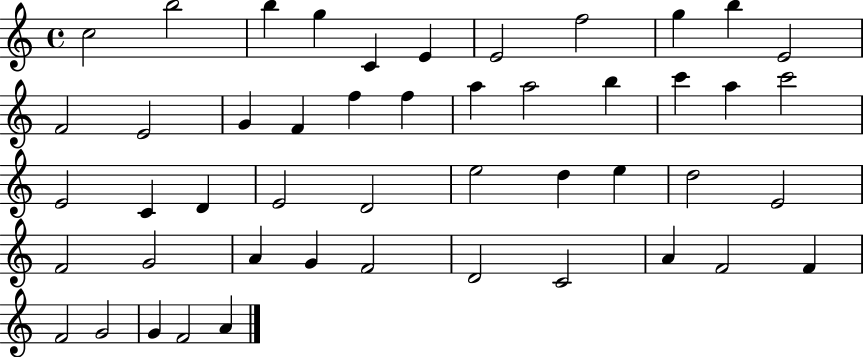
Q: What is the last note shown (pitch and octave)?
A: A4